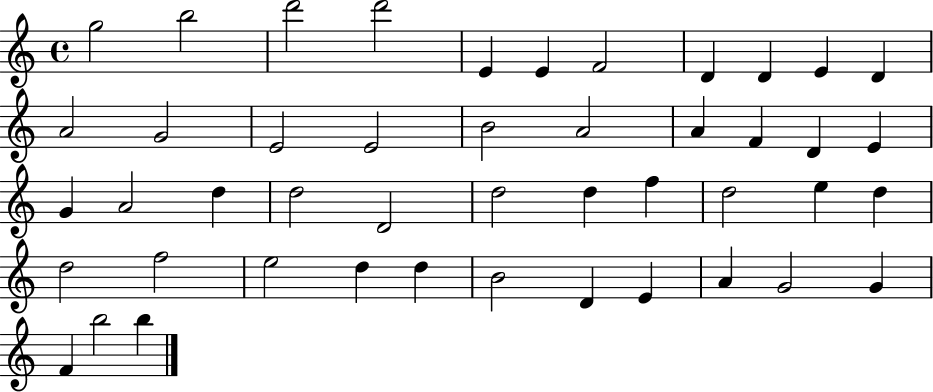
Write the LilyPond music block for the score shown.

{
  \clef treble
  \time 4/4
  \defaultTimeSignature
  \key c \major
  g''2 b''2 | d'''2 d'''2 | e'4 e'4 f'2 | d'4 d'4 e'4 d'4 | \break a'2 g'2 | e'2 e'2 | b'2 a'2 | a'4 f'4 d'4 e'4 | \break g'4 a'2 d''4 | d''2 d'2 | d''2 d''4 f''4 | d''2 e''4 d''4 | \break d''2 f''2 | e''2 d''4 d''4 | b'2 d'4 e'4 | a'4 g'2 g'4 | \break f'4 b''2 b''4 | \bar "|."
}